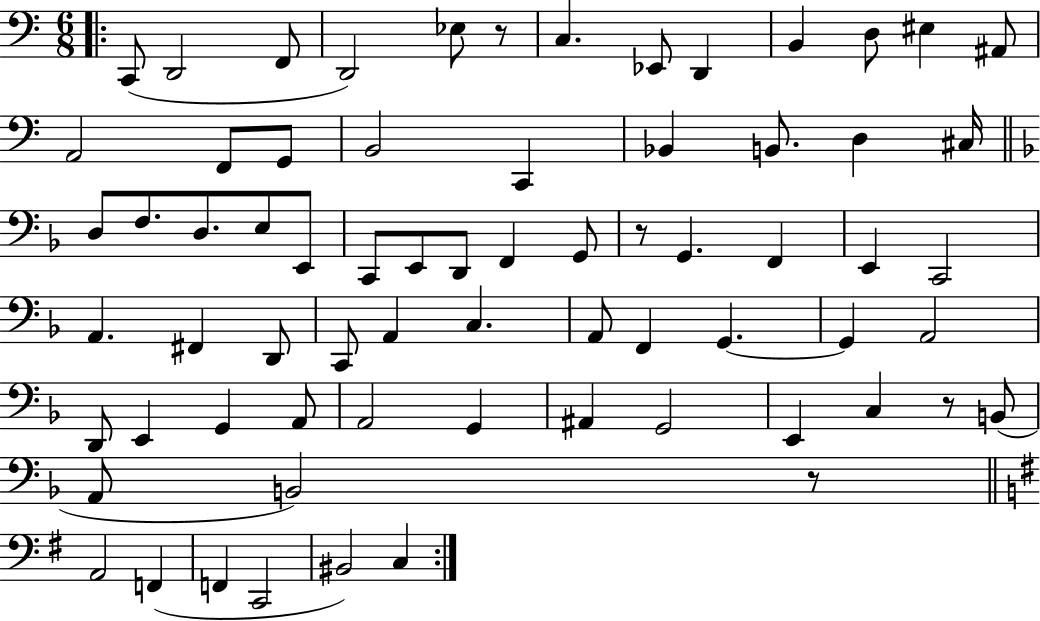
C2/e D2/h F2/e D2/h Eb3/e R/e C3/q. Eb2/e D2/q B2/q D3/e E#3/q A#2/e A2/h F2/e G2/e B2/h C2/q Bb2/q B2/e. D3/q C#3/s D3/e F3/e. D3/e. E3/e E2/e C2/e E2/e D2/e F2/q G2/e R/e G2/q. F2/q E2/q C2/h A2/q. F#2/q D2/e C2/e A2/q C3/q. A2/e F2/q G2/q. G2/q A2/h D2/e E2/q G2/q A2/e A2/h G2/q A#2/q G2/h E2/q C3/q R/e B2/e A2/e B2/h R/e A2/h F2/q F2/q C2/h B#2/h C3/q